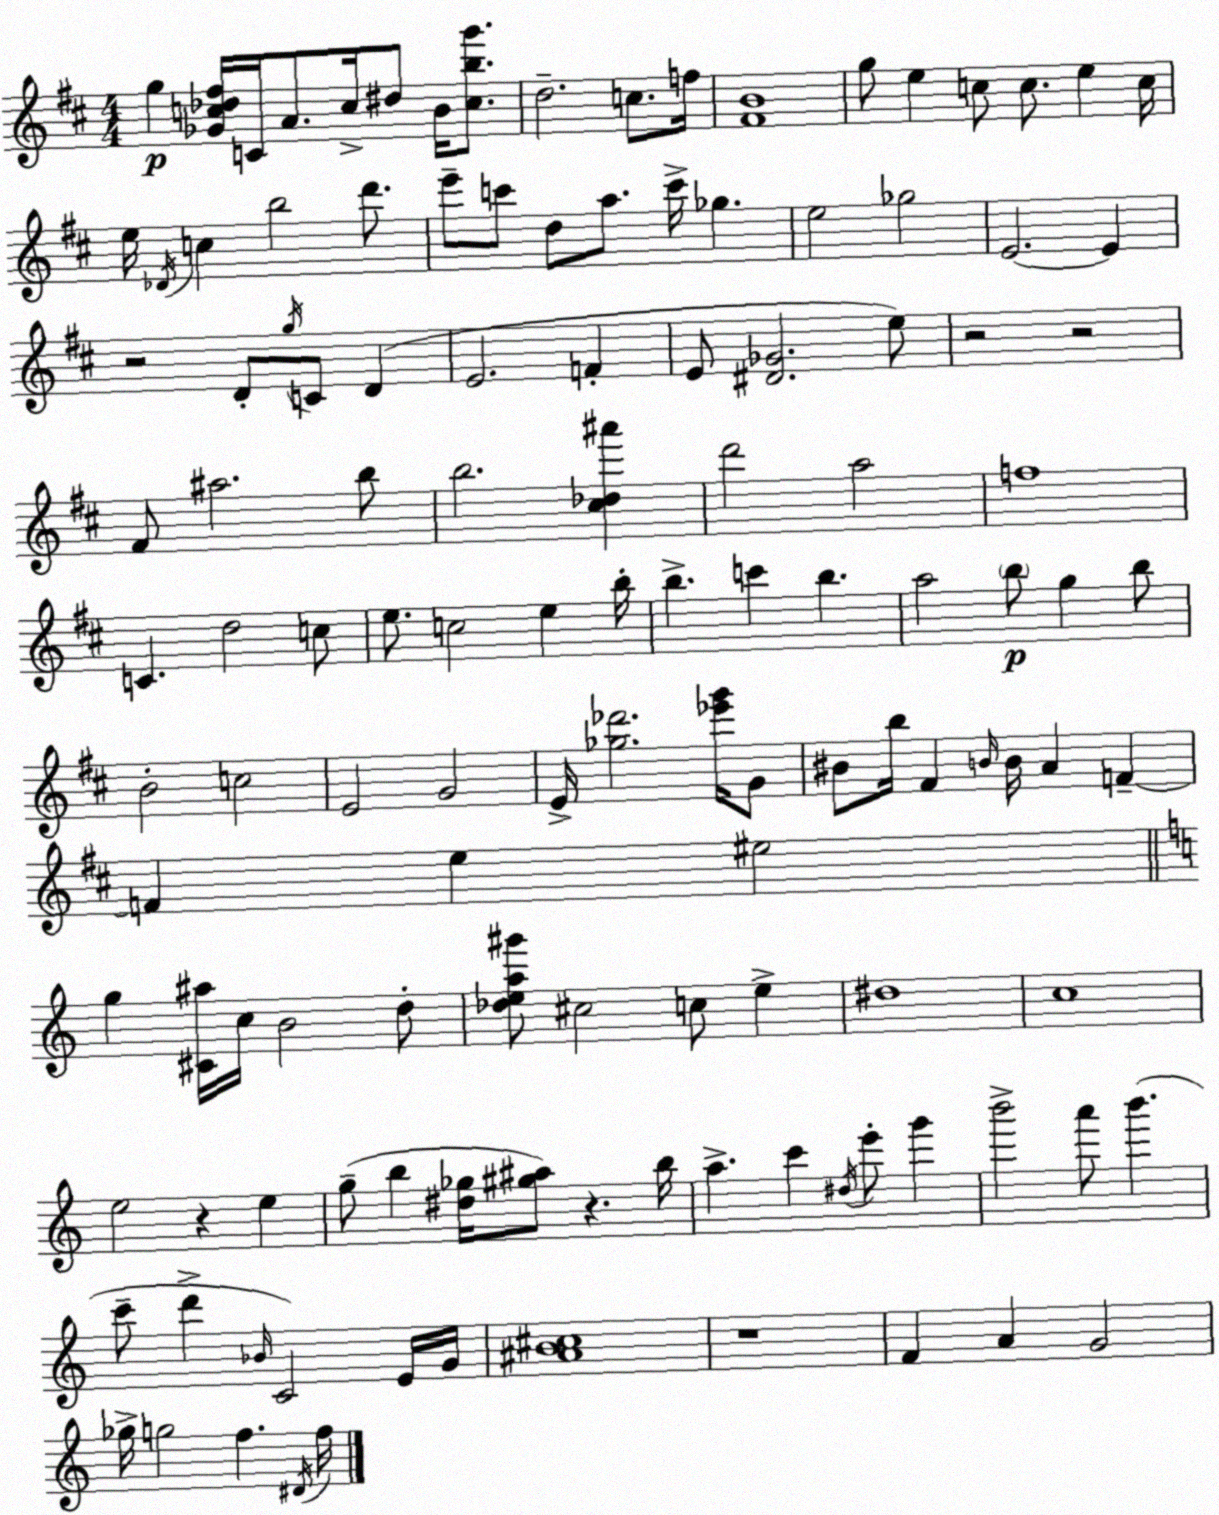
X:1
T:
M:4/4
L:1/8
K:D
!p!g2 [_G=c_df]/2 =C/2 A3/2 !accent!=c/2 ^d B/2 [=cb=g']3/2 | !tenuto!d6 =c3/2 =f/2 | [FB]8 | g e2 =c =c3/2 e2 =c/2 |
e/2 {/_D/2} =c2 b4 =d'3/2 | !tenuto!e' =c' d a3/2 !accent!=c'/2 _g3 | e4 _g4 | E6- E2 |
z4 .D {/g/2} =C (D2 | E6 .=F2 | E [^D_G]6 e) | z4 z4 |
F ^a6 b | b6 [c_d^a']2 | d'4 a4 | =f8 |
=C3 d4 =c | e3/2 =c4 e2 .b/2 | !accent!b3 =c'2 b3 | a4 !p!b g2 b |
.B4 =c4 | E4 G4 | !accent!E/2 [_g_d']6 [_e'=g']/2 =G | ^B =b/2 F2 {=B/2} =B/2 A2 !tenuto!=F2- |
=F2 e2 ^e4 ||
K:Am
g2 [^C^a]/2 =c/2 B4 .d | [_dea^g'] ^c4 =c !accent!e2 | ^d8 | c8 |
e4 z2 e2 | (!tenuto!g b2 [^d_g]/2 [^g^a]) z3 b/2 | !accent!a3 c'2 {/^d/2} .e' g'2 | !accent!b'4 a' (b'3 |
!tenuto!c' !accent!d'2 {_B/2} C4) E/2 G/2 | [^AB^c]8 | z8 | F2 A2 G4 |
!accent!_g/2 =g4 f3 {/^D/2} f/2 |]